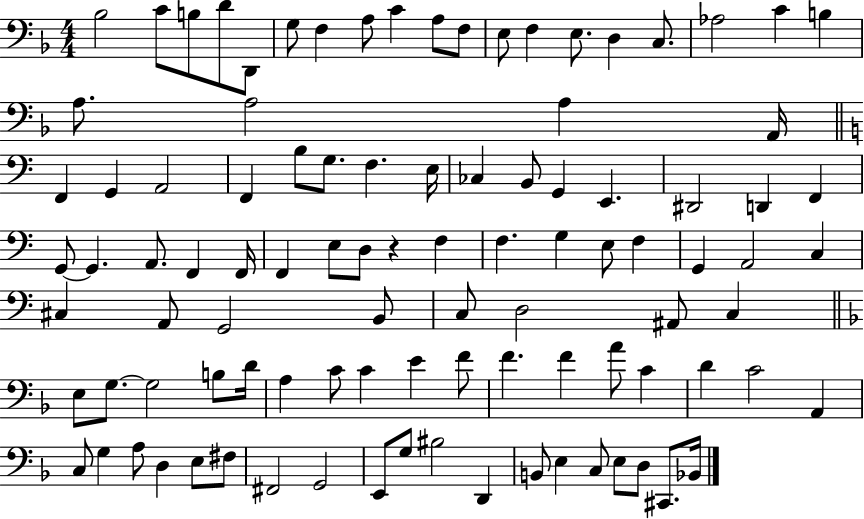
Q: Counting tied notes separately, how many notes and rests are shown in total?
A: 99